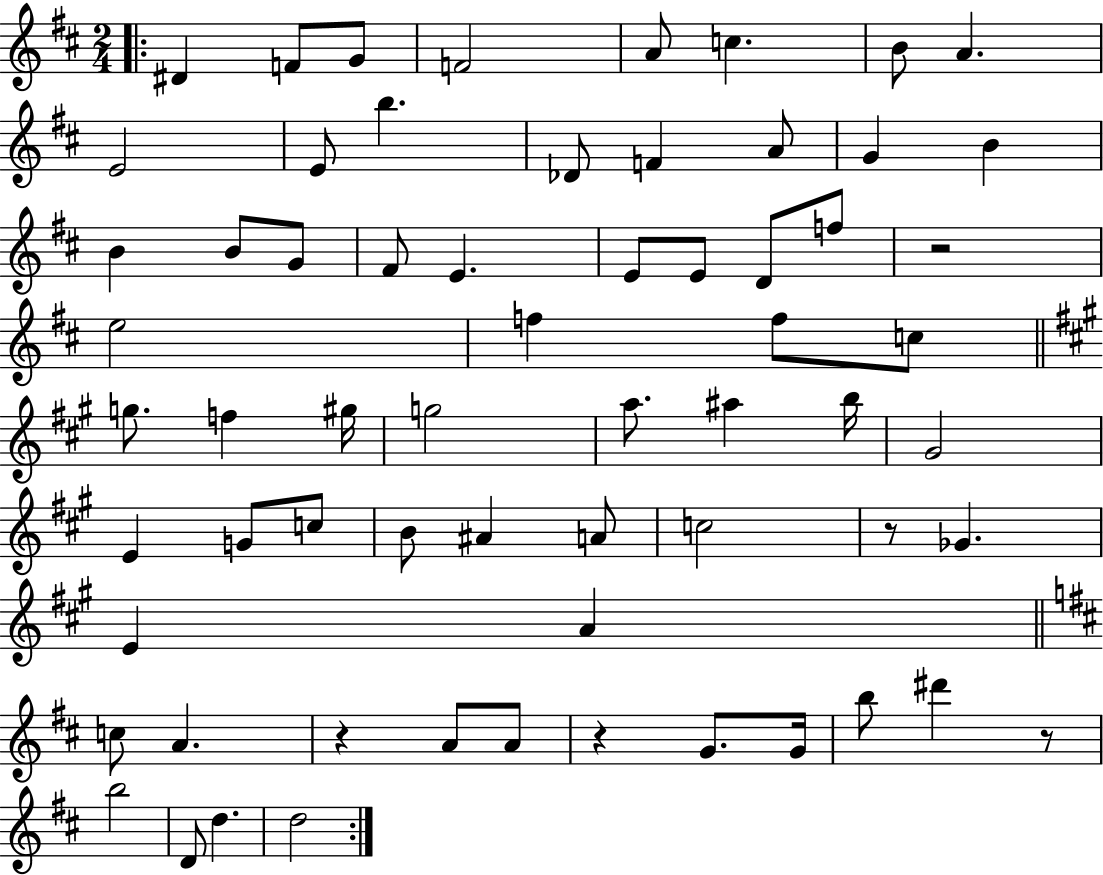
{
  \clef treble
  \numericTimeSignature
  \time 2/4
  \key d \major
  \repeat volta 2 { \bar ".|:" dis'4 f'8 g'8 | f'2 | a'8 c''4. | b'8 a'4. | \break e'2 | e'8 b''4. | des'8 f'4 a'8 | g'4 b'4 | \break b'4 b'8 g'8 | fis'8 e'4. | e'8 e'8 d'8 f''8 | r2 | \break e''2 | f''4 f''8 c''8 | \bar "||" \break \key a \major g''8. f''4 gis''16 | g''2 | a''8. ais''4 b''16 | gis'2 | \break e'4 g'8 c''8 | b'8 ais'4 a'8 | c''2 | r8 ges'4. | \break e'4 a'4 | \bar "||" \break \key d \major c''8 a'4. | r4 a'8 a'8 | r4 g'8. g'16 | b''8 dis'''4 r8 | \break b''2 | d'8 d''4. | d''2 | }
}